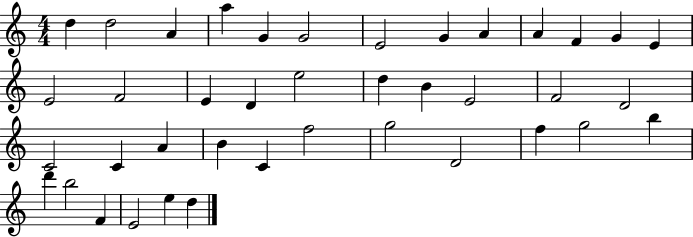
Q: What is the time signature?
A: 4/4